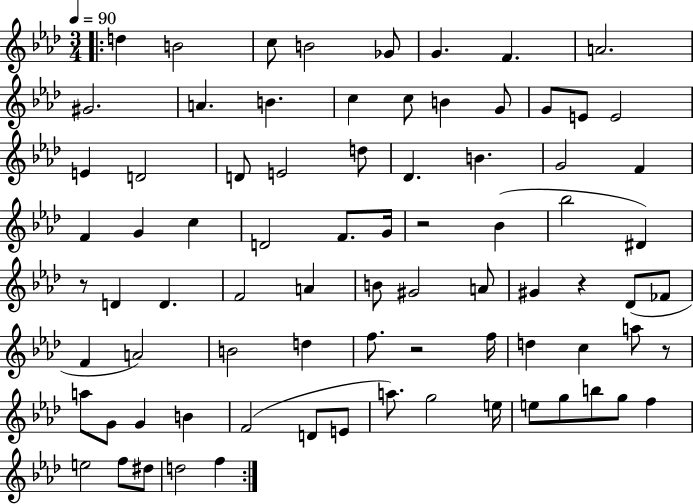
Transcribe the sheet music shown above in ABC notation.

X:1
T:
M:3/4
L:1/8
Q:1/4=90
K:Ab
|: =d2 =B4 | c =B4 _G | G3 F3 | =A6 |
^G6 | =A3 =B3 | c2 c =B2 G | G =E =E4 |
=E2 =D4 | =D =E4 =d | D3 =B3 | G4 F2 |
F2 G2 c2 | =D4 F3/2 G/2 | z4 (B2 | b4 ^D2) |
z =D2 =D3 | F4 =A2 | =B ^G4 =A | ^G2 z2 (D _F |
F2 =A4) | =B4 =d2 | f3/2 z4 f/2 | =d2 c2 =a z |
=a G G2 =B2 | (F4 =D =E | =a3/2) g4 =e/2 | =e g =b g f2 |
=e4 f ^d | =d4 f2 :|